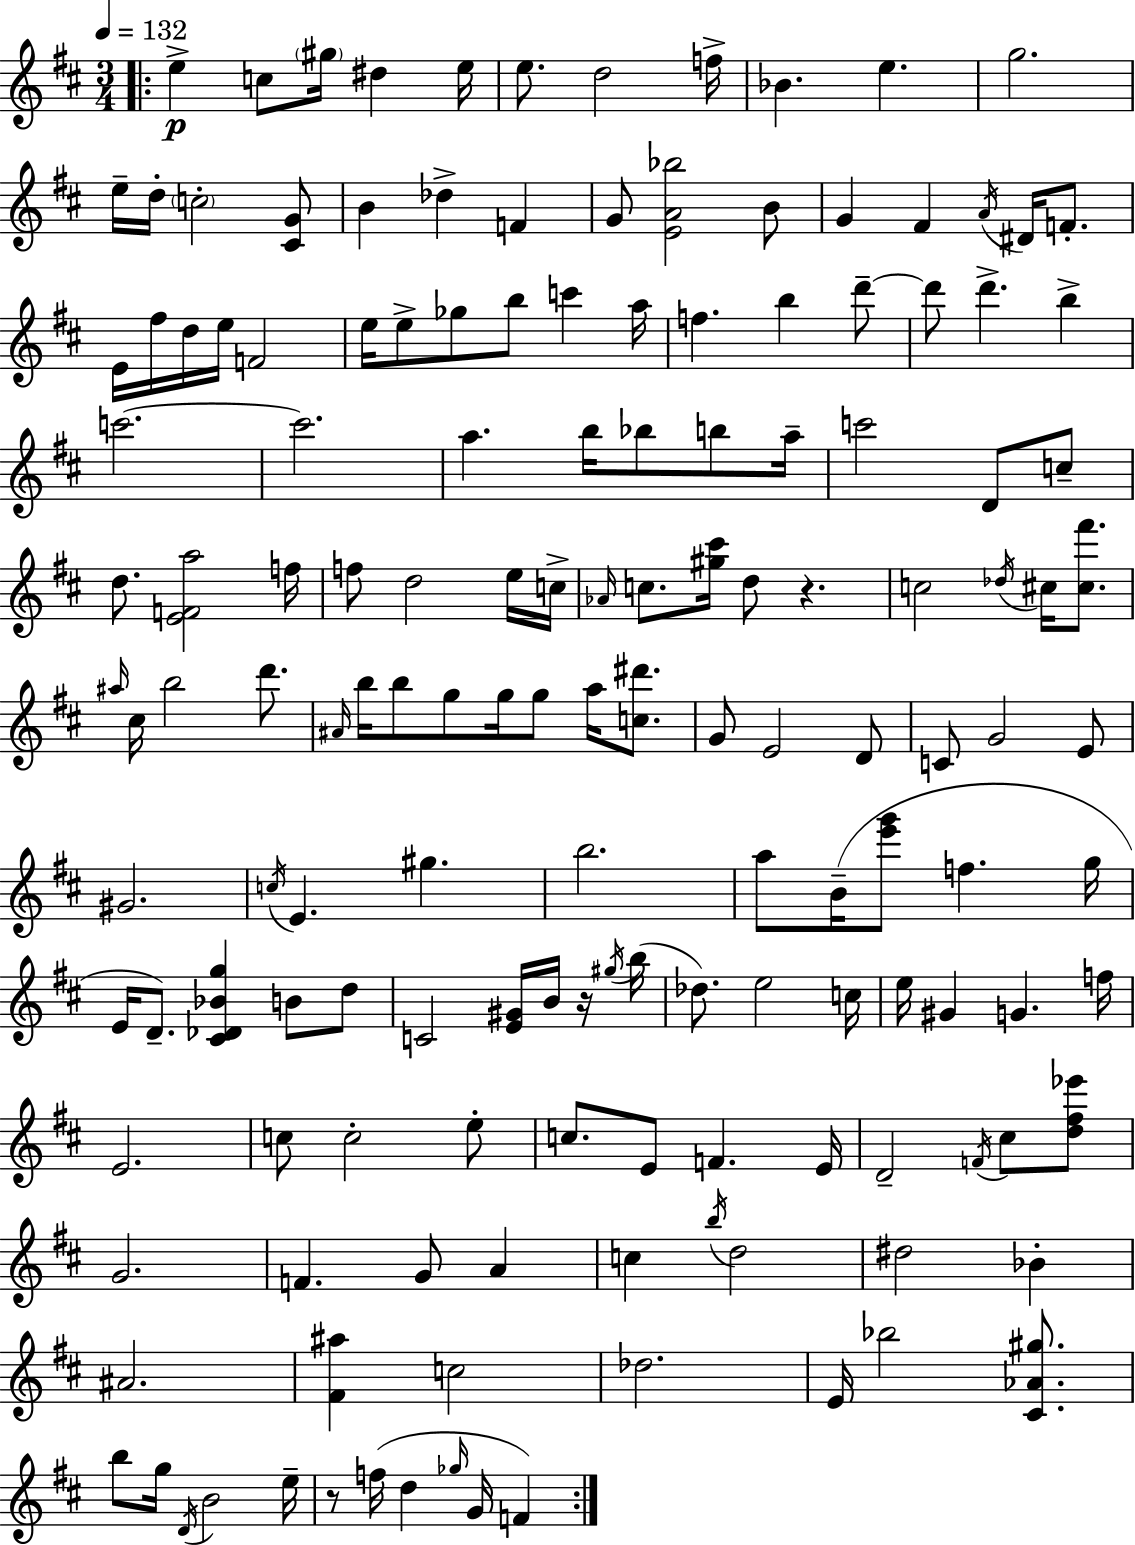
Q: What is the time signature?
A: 3/4